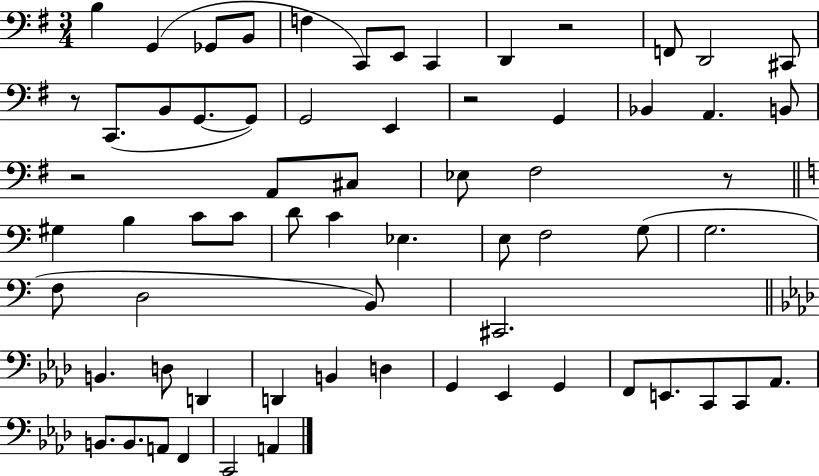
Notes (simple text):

B3/q G2/q Gb2/e B2/e F3/q C2/e E2/e C2/q D2/q R/h F2/e D2/h C#2/e R/e C2/e. B2/e G2/e. G2/e G2/h E2/q R/h G2/q Bb2/q A2/q. B2/e R/h A2/e C#3/e Eb3/e F#3/h R/e G#3/q B3/q C4/e C4/e D4/e C4/q Eb3/q. E3/e F3/h G3/e G3/h. F3/e D3/h B2/e C#2/h. B2/q. D3/e D2/q D2/q B2/q D3/q G2/q Eb2/q G2/q F2/e E2/e. C2/e C2/e Ab2/e. B2/e. B2/e. A2/e F2/q C2/h A2/q